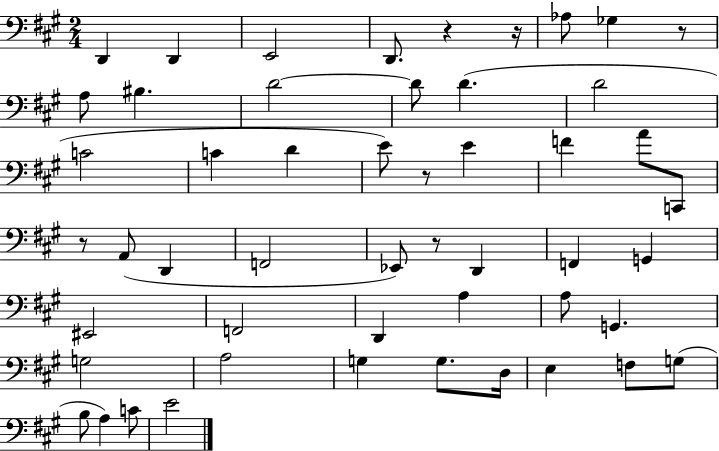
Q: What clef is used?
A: bass